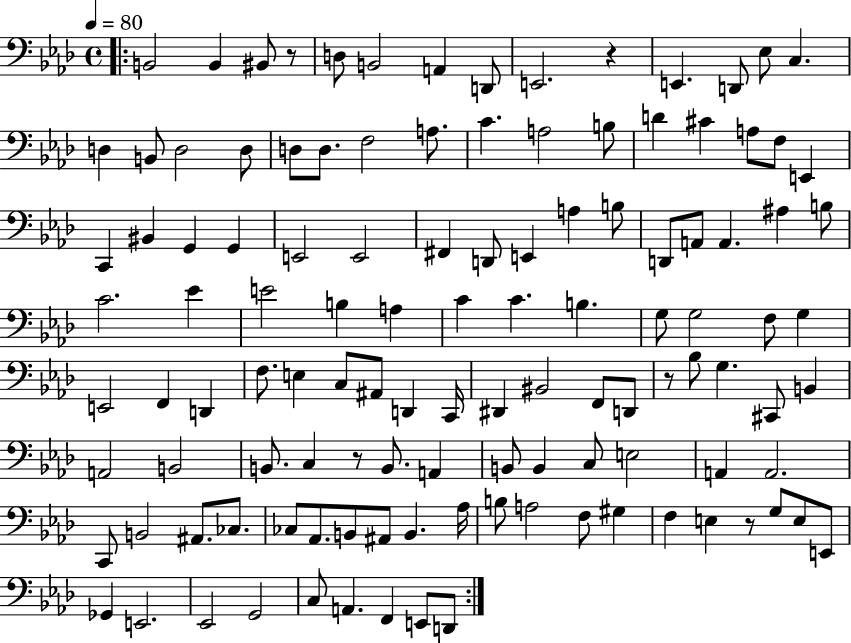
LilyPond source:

{
  \clef bass
  \time 4/4
  \defaultTimeSignature
  \key aes \major
  \tempo 4 = 80
  \repeat volta 2 { \bar ".|:" b,2 b,4 bis,8 r8 | d8 b,2 a,4 d,8 | e,2. r4 | e,4. d,8 ees8 c4. | \break d4 b,8 d2 d8 | d8 d8. f2 a8. | c'4. a2 b8 | d'4 cis'4 a8 f8 e,4 | \break c,4 bis,4 g,4 g,4 | e,2 e,2 | fis,4 d,8 e,4 a4 b8 | d,8 a,8 a,4. ais4 b8 | \break c'2. ees'4 | e'2 b4 a4 | c'4 c'4. b4. | g8 g2 f8 g4 | \break e,2 f,4 d,4 | f8. e4 c8 ais,8 d,4 c,16 | dis,4 bis,2 f,8 d,8 | r8 bes8 g4. cis,8 b,4 | \break a,2 b,2 | b,8. c4 r8 b,8. a,4 | b,8 b,4 c8 e2 | a,4 a,2. | \break c,8 b,2 ais,8. ces8. | ces8 aes,8. b,8 ais,8 b,4. aes16 | b8 a2 f8 gis4 | f4 e4 r8 g8 e8 e,8 | \break ges,4 e,2. | ees,2 g,2 | c8 a,4. f,4 e,8 d,8 | }
}